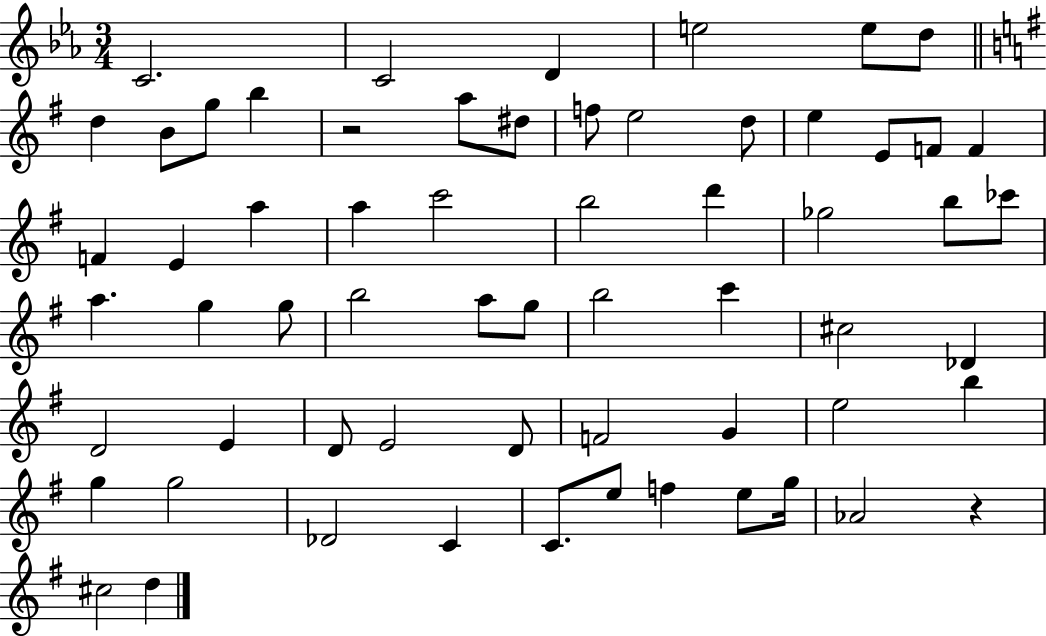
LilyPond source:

{
  \clef treble
  \numericTimeSignature
  \time 3/4
  \key ees \major
  c'2. | c'2 d'4 | e''2 e''8 d''8 | \bar "||" \break \key g \major d''4 b'8 g''8 b''4 | r2 a''8 dis''8 | f''8 e''2 d''8 | e''4 e'8 f'8 f'4 | \break f'4 e'4 a''4 | a''4 c'''2 | b''2 d'''4 | ges''2 b''8 ces'''8 | \break a''4. g''4 g''8 | b''2 a''8 g''8 | b''2 c'''4 | cis''2 des'4 | \break d'2 e'4 | d'8 e'2 d'8 | f'2 g'4 | e''2 b''4 | \break g''4 g''2 | des'2 c'4 | c'8. e''8 f''4 e''8 g''16 | aes'2 r4 | \break cis''2 d''4 | \bar "|."
}